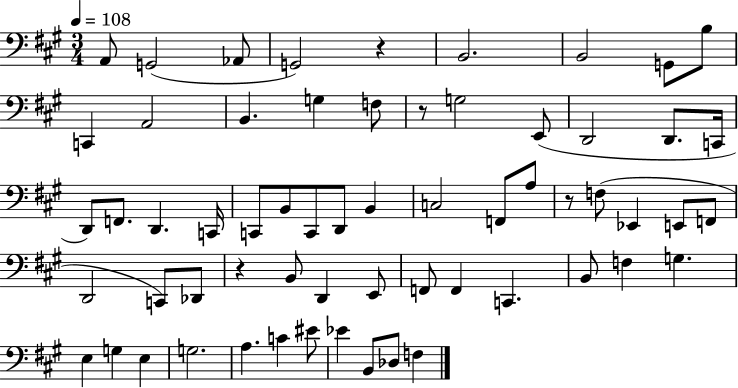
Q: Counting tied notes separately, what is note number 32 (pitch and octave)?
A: Eb2